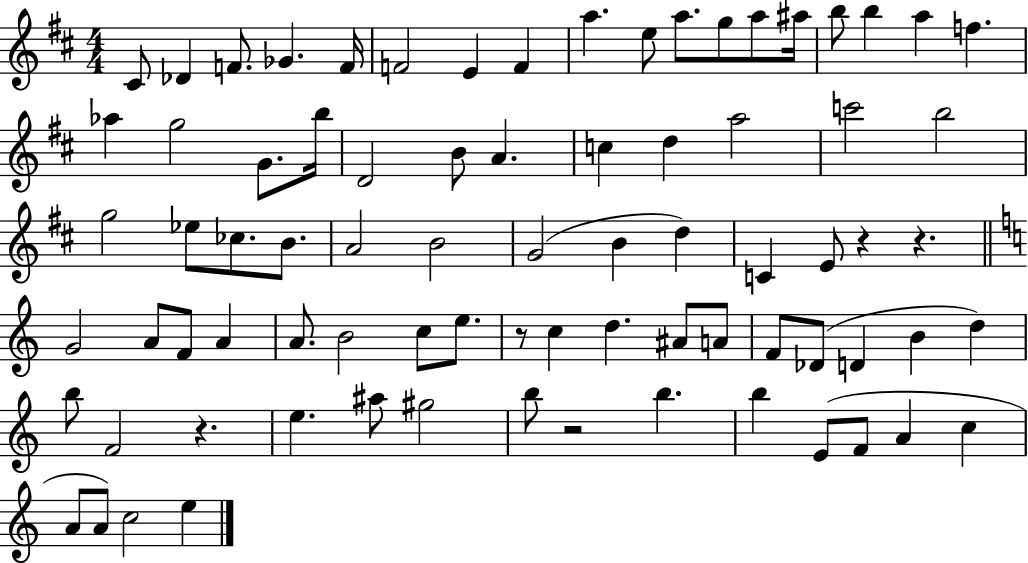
C#4/e Db4/q F4/e. Gb4/q. F4/s F4/h E4/q F4/q A5/q. E5/e A5/e. G5/e A5/e A#5/s B5/e B5/q A5/q F5/q. Ab5/q G5/h G4/e. B5/s D4/h B4/e A4/q. C5/q D5/q A5/h C6/h B5/h G5/h Eb5/e Cb5/e. B4/e. A4/h B4/h G4/h B4/q D5/q C4/q E4/e R/q R/q. G4/h A4/e F4/e A4/q A4/e. B4/h C5/e E5/e. R/e C5/q D5/q. A#4/e A4/e F4/e Db4/e D4/q B4/q D5/q B5/e F4/h R/q. E5/q. A#5/e G#5/h B5/e R/h B5/q. B5/q E4/e F4/e A4/q C5/q A4/e A4/e C5/h E5/q